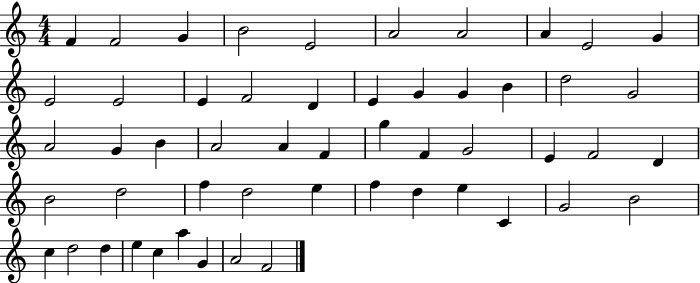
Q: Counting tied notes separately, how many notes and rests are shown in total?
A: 53